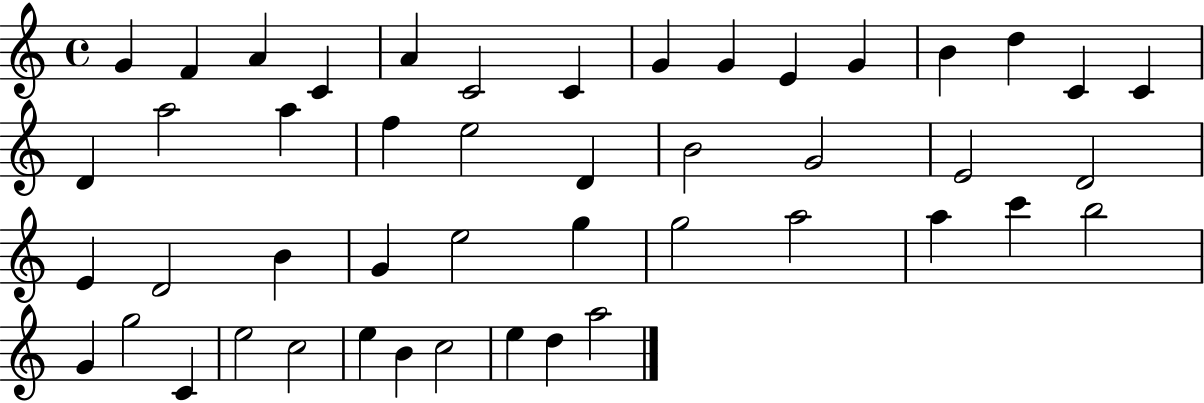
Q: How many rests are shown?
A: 0